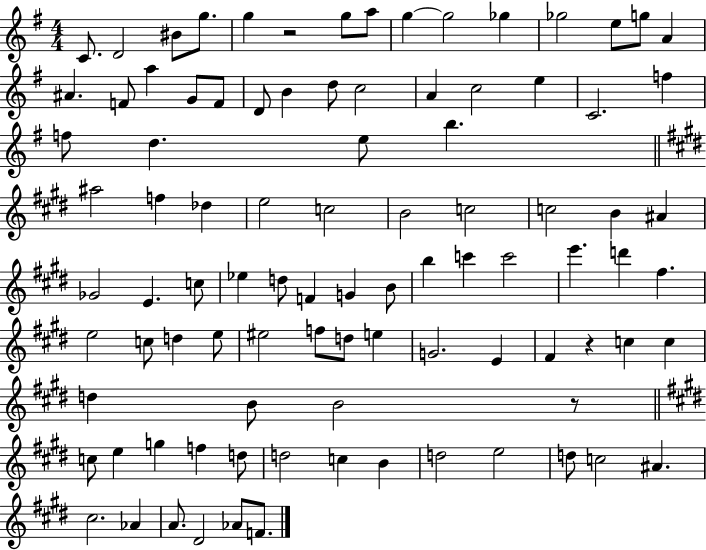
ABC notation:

X:1
T:
M:4/4
L:1/8
K:G
C3/2 D4 ^B g3/2 | g2 z4 g a | g2- g4 _g2 | _g4 e =g A2 |
^A3 =F =a2 G =F | D B2 d c4 | A2 c4 e2 | C6 =f2 |
=f d3 e b3 ||
K:E
^a4 =f2 _d2 | e4 =c4 | B4 =c4 | =c4 B2 ^A2 |
_G4 E3 =c | _e2 =d =F2 =G2 B | b2 =c'2 =c'4 | e'3 =d'2 f3 |
e4 =c =d2 e | ^e4 =f =d =e2 | =G6 E2 | F2 z2 =c2 =c2 |
=d2 B B4 z ||
K:E
=c e2 =g2 =f2 =d | =d4 =c2 B2 | =d4 e4 | =d =c4 ^A3 |
c6 _A2 | A3/2 D4 _A =F3/2 |]